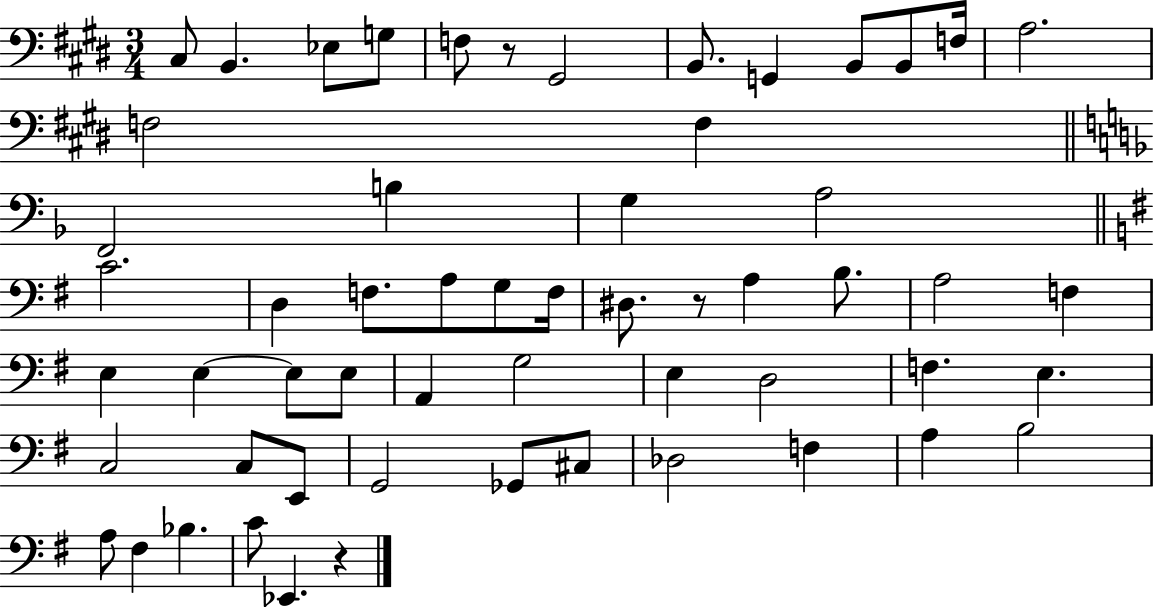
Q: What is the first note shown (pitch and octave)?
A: C#3